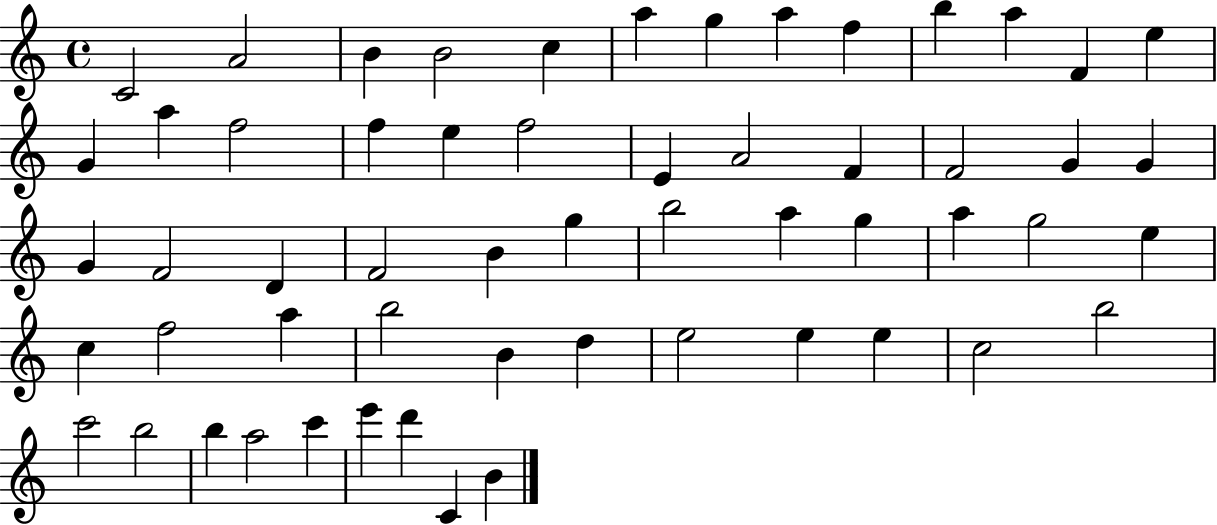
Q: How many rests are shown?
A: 0